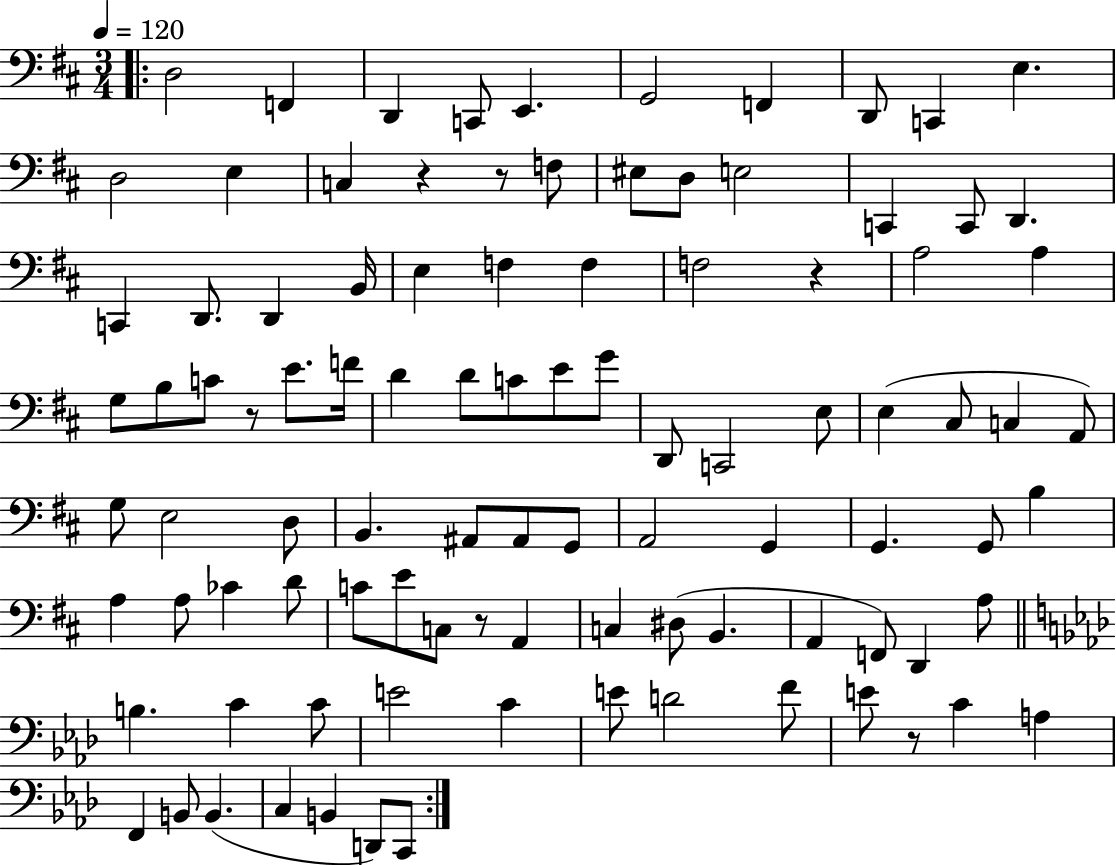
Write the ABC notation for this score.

X:1
T:
M:3/4
L:1/8
Q:1/4=120
K:D clef=bass
|: D,4 =F,,2 | D,,2 =C,, E,,3 | G,,4 =F,,2 | D,, =C,,2 E,3 |
D,4 E,2 | =C,2 z2 z =F, | ^E, D, =E,4 | =C,,2 =C,, D,,3 |
=C,,2 D,,3/2 D,,2 B,,/2 | E,2 =F,2 =F,2 | =F,4 z2 | A,4 A,2 |
G, B, =C z E3/2 =F/2 | D2 D =C E G | D,, =C,,4 E, | (E,2 C, =C,2 A,,) |
G, E,4 D, | B,,3 ^A,, ^A,, G,, | A,,4 G,,2 | G,,3 G,, B,2 |
A,2 A, _C2 D | =C E =C, z A,,2 | =C,2 (^D, B,,3 | A,,2 =F,,) D,,2 A, ||
K:Ab clef=bass
=B,3 C2 C | =E4 C2 | =E =D4 F | =E z C2 =A,2 |
F,,2 =B,, (=B,,3 | C,2 =B,,2 =D,,) C,, :|